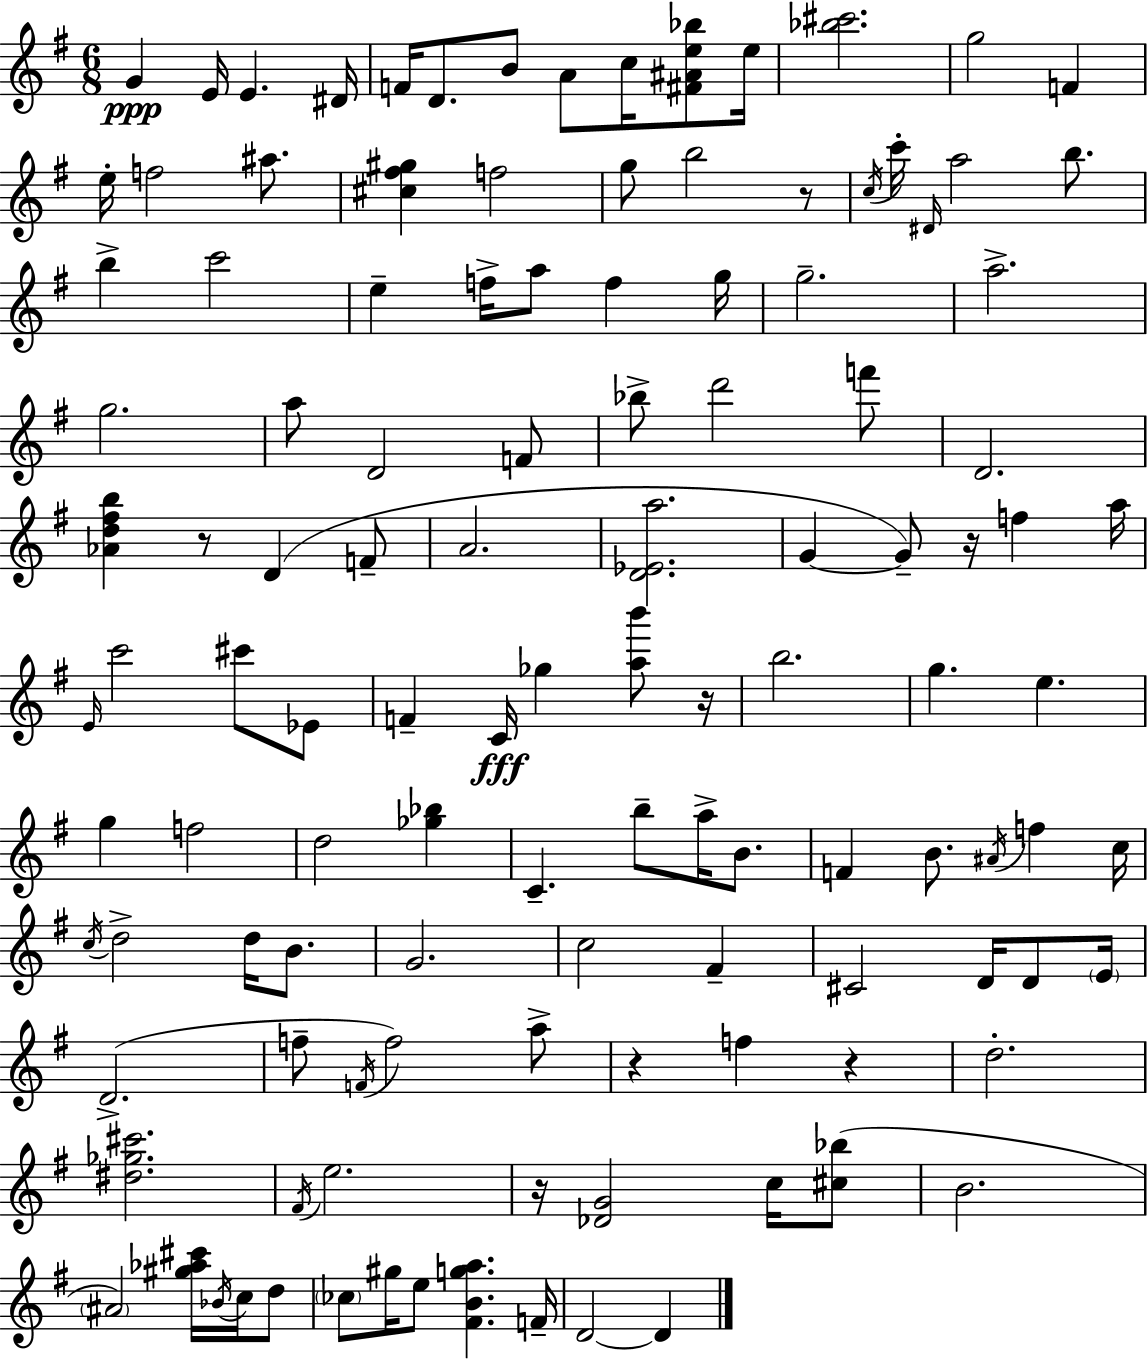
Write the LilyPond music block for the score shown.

{
  \clef treble
  \numericTimeSignature
  \time 6/8
  \key g \major
  g'4\ppp e'16 e'4. dis'16 | f'16 d'8. b'8 a'8 c''16 <fis' ais' e'' bes''>8 e''16 | <bes'' cis'''>2. | g''2 f'4 | \break e''16-. f''2 ais''8. | <cis'' fis'' gis''>4 f''2 | g''8 b''2 r8 | \acciaccatura { c''16 } c'''16-. \grace { dis'16 } a''2 b''8. | \break b''4-> c'''2 | e''4-- f''16-> a''8 f''4 g''16 | g''2.-- | a''2.-> | \break g''2. | a''8 d'2 f'8 | bes''8-> d'''2 f'''8 | d'2. | \break <aes' d'' fis'' b''>4 r8 d'4( f'8-- | a'2. | <d' ees' a''>2. | g'4~ g'8--) r16 f''4 a''16 | \break \grace { e'16 } c'''2 cis'''8 ees'8 | f'4-- c'16\fff ges''4 <a'' b'''>8 r16 | b''2. | g''4. e''4. | \break g''4 f''2 | d''2 <ges'' bes''>4 | c'4.-- b''8-- a''16-> b'8. | f'4 b'8. \acciaccatura { ais'16 } f''4 c''16 | \break \acciaccatura { c''16 } d''2-> d''16 b'8. | g'2. | c''2 fis'4-- | cis'2 d'16 d'8 \parenthesize e'16 | \break d'2.->( | f''8-- \acciaccatura { f'16 }) f''2 a''8-> | r4 f''4 r4 | d''2.-. | \break <dis'' ges'' cis'''>2. | \acciaccatura { fis'16 } e''2. | r16 <des' g'>2 c''16 <cis'' bes''>8( | b'2. | \break \parenthesize ais'2) <gis'' aes'' cis'''>16 \acciaccatura { bes'16 } c''16 d''8 | \parenthesize ces''8 gis''16 e''8 <fis' b' g'' a''>4. f'16-- | d'2~ d'4 | \bar "|."
}